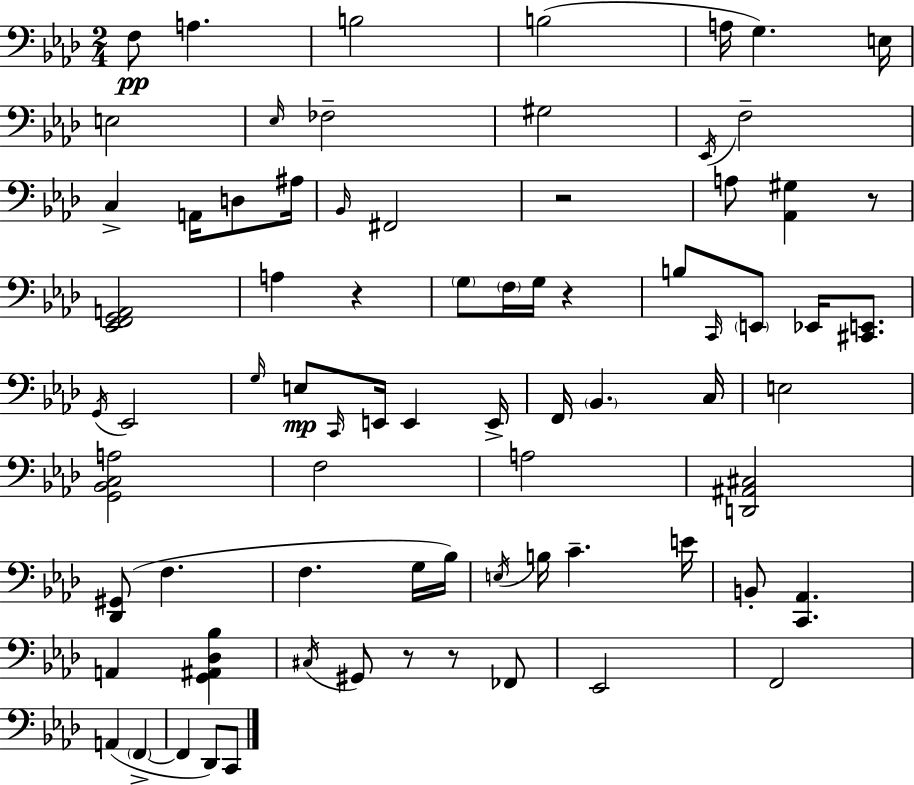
F3/e A3/q. B3/h B3/h A3/s G3/q. E3/s E3/h {Eb3/s} Fb3/h G#3/h {Eb2/s} F3/h C3/q A2/s D3/e A#3/s {Bb2/s} F#2/h R/h A3/e [Ab2,G#3]/q R/e [Eb2,F2,G2,A2]/h A3/q R/q G3/e F3/s G3/s R/q B3/e {C2/s} E2/e Eb2/s [C#2,E2]/e. {G2/s} Eb2/h {G3/s} E3/e {C2/s} E2/s E2/q E2/s F2/s Bb2/q. C3/s E3/h [G2,Bb2,C3,A3]/h F3/h A3/h [D2,A#2,C#3]/h [Db2,G#2]/e F3/q. F3/q. G3/s Bb3/s {E3/s} B3/s C4/q. E4/s B2/e [C2,Ab2]/q. A2/q [G2,A#2,Db3,Bb3]/q {C#3/s} G#2/e R/e R/e Fb2/e Eb2/h F2/h A2/q F2/q F2/q Db2/e C2/e